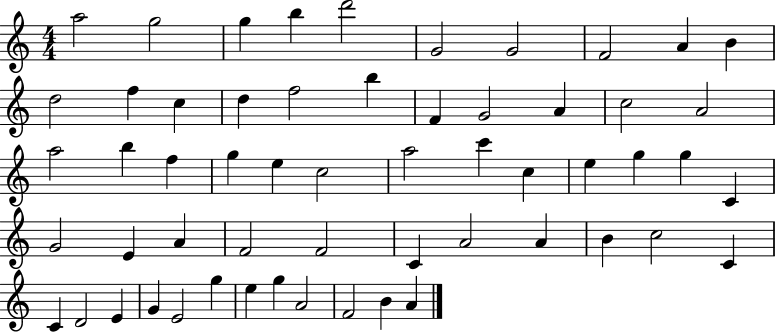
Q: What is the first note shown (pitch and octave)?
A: A5